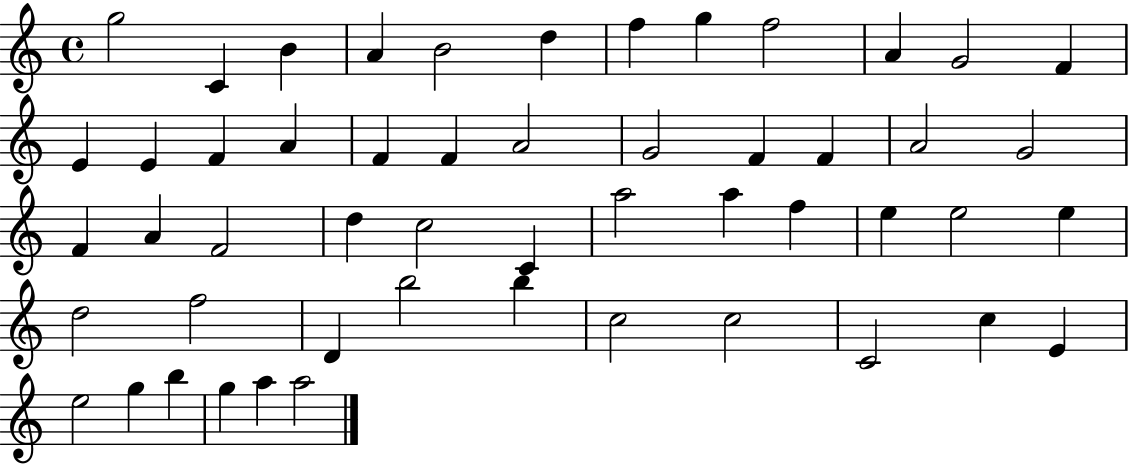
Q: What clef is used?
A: treble